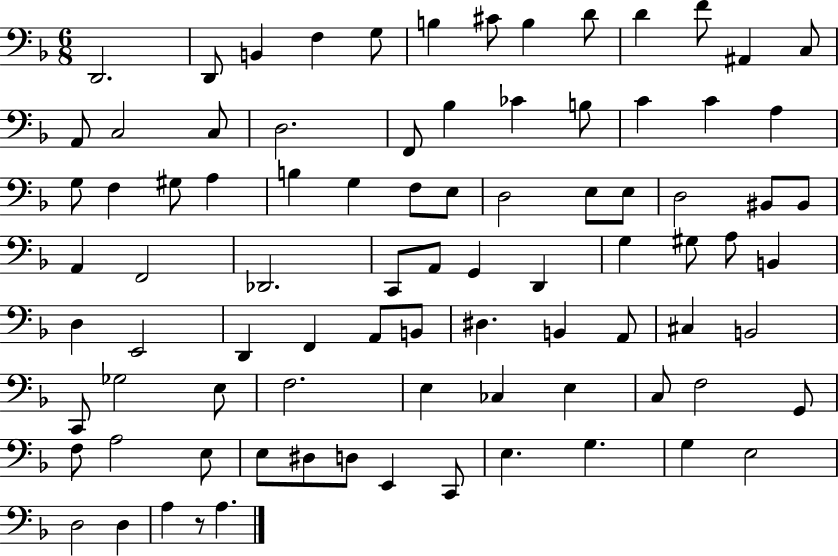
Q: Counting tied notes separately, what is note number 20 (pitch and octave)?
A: Cb4